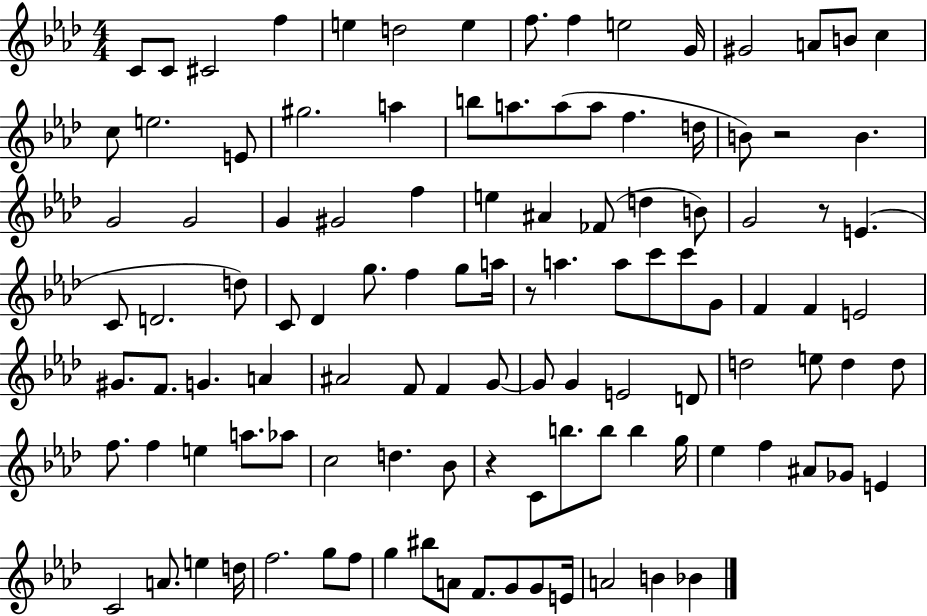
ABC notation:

X:1
T:
M:4/4
L:1/8
K:Ab
C C ^C4 f2 | =e2 =d4 =e2 | f3/2 f2 =e4 G/2 | ^G4 =A =B c2 |
c =e6 =E | ^g6 =a2 | =b =a3/2 (=a =a f3 =d/2 | =B) z4 =B3 |
G4 G4 | G2 ^G4 f2 | =e2 ^A2 (_F =d2 =B) | G4 z (=E3 |
C =D6 =d) | C D2 g3/2 f2 g =a/2 | z =a3 =a c' c' G | F2 F2 =E4 |
^G3/2 F3/2 =G3 =A2 | ^A4 F F2 G- | G G2 =E4 =D | =d4 =e =d2 =d |
f3/2 f2 =e2 =a3/2 _a | c4 =d3 B | z2 C =b3/2 =b =b2 g/2 | e2 f2 ^A _G =E2 |
C4 =A3/2 =e2 =d/2 | f6 g f | g2 ^b =A F3/2 G G =E/2 | =A4 =B2 _B2 |]